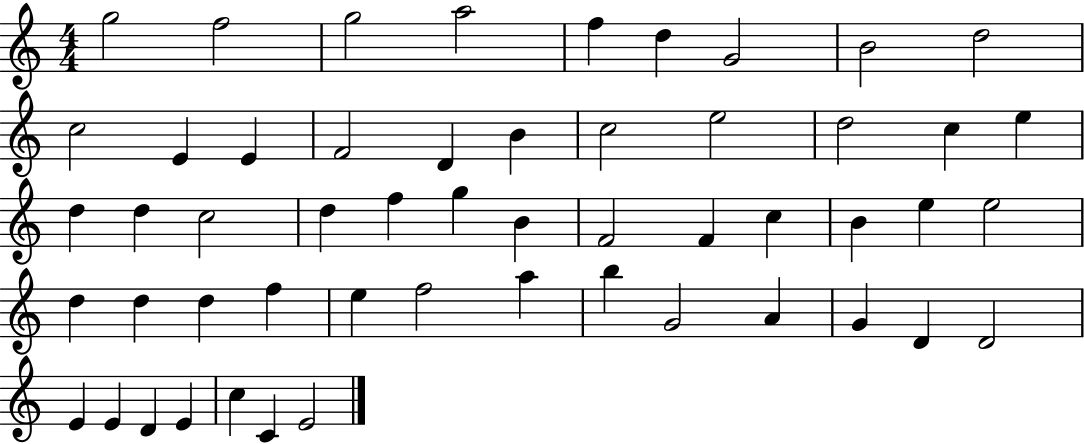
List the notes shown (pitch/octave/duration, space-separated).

G5/h F5/h G5/h A5/h F5/q D5/q G4/h B4/h D5/h C5/h E4/q E4/q F4/h D4/q B4/q C5/h E5/h D5/h C5/q E5/q D5/q D5/q C5/h D5/q F5/q G5/q B4/q F4/h F4/q C5/q B4/q E5/q E5/h D5/q D5/q D5/q F5/q E5/q F5/h A5/q B5/q G4/h A4/q G4/q D4/q D4/h E4/q E4/q D4/q E4/q C5/q C4/q E4/h